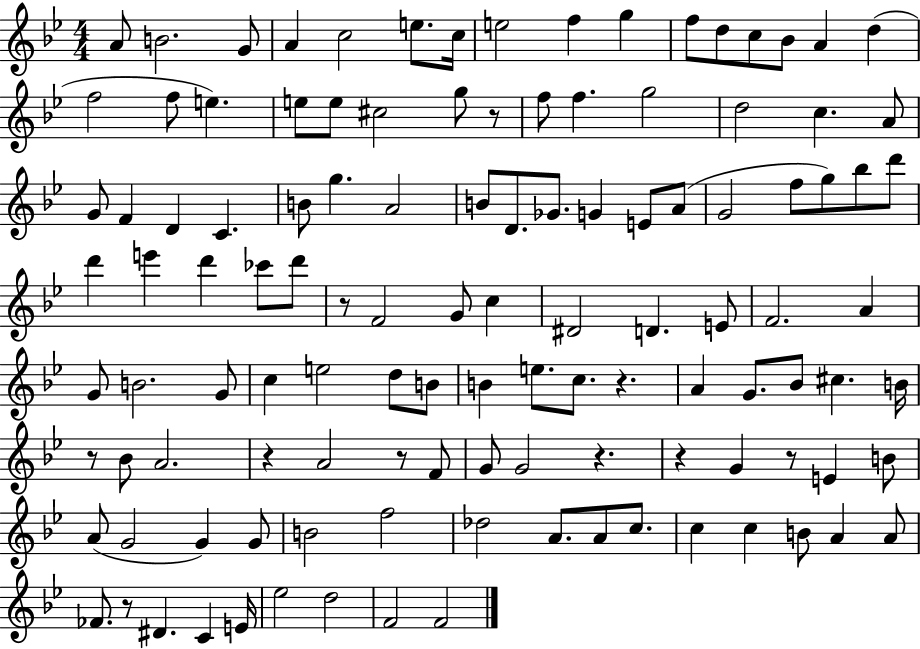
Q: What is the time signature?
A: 4/4